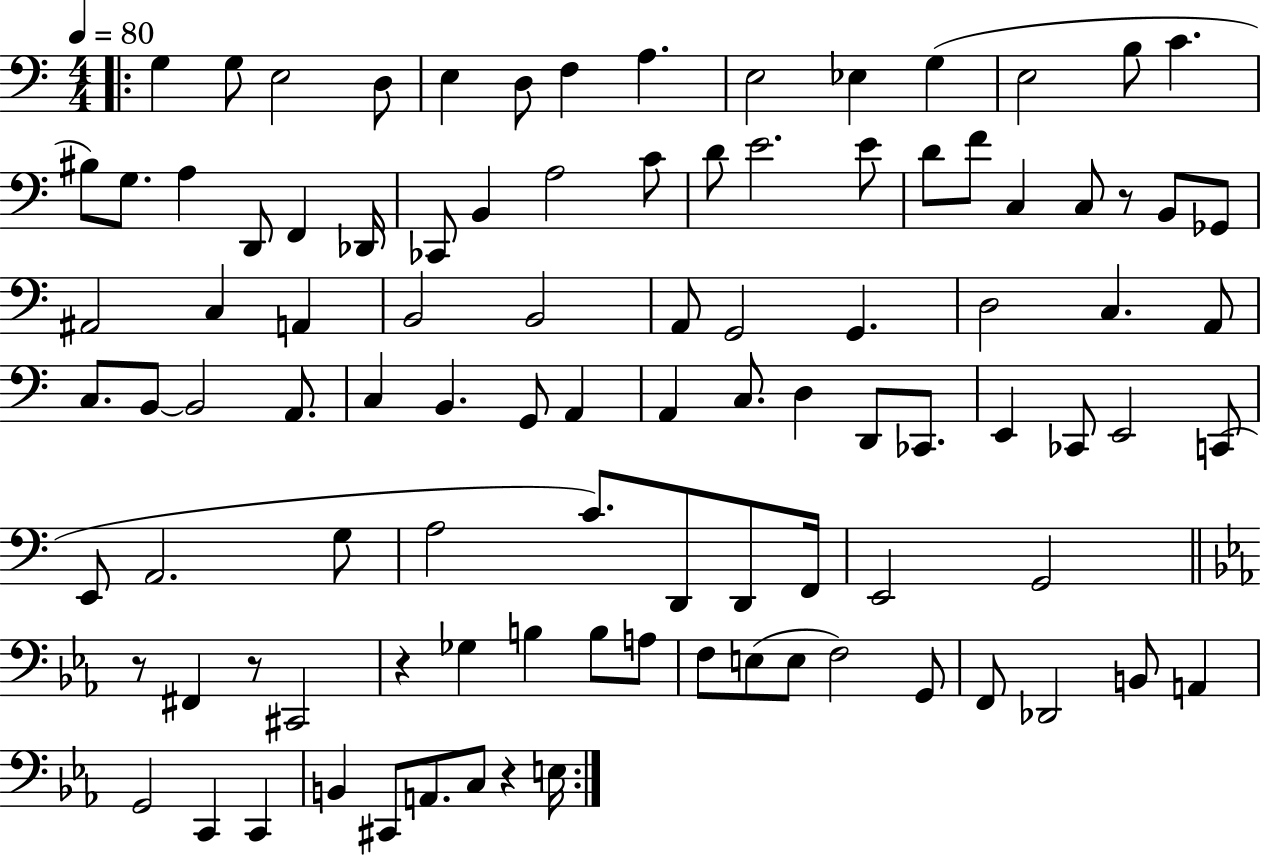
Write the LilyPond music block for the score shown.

{
  \clef bass
  \numericTimeSignature
  \time 4/4
  \key c \major
  \tempo 4 = 80
  \repeat volta 2 { \bar ".|:" g4 g8 e2 d8 | e4 d8 f4 a4. | e2 ees4 g4( | e2 b8 c'4. | \break bis8) g8. a4 d,8 f,4 des,16 | ces,8 b,4 a2 c'8 | d'8 e'2. e'8 | d'8 f'8 c4 c8 r8 b,8 ges,8 | \break ais,2 c4 a,4 | b,2 b,2 | a,8 g,2 g,4. | d2 c4. a,8 | \break c8. b,8~ b,2 a,8. | c4 b,4. g,8 a,4 | a,4 c8. d4 d,8 ces,8. | e,4 ces,8 e,2 c,8( | \break e,8 a,2. g8 | a2 c'8.) d,8 d,8 f,16 | e,2 g,2 | \bar "||" \break \key ees \major r8 fis,4 r8 cis,2 | r4 ges4 b4 b8 a8 | f8 e8( e8 f2) g,8 | f,8 des,2 b,8 a,4 | \break g,2 c,4 c,4 | b,4 cis,8 a,8. c8 r4 e16 | }
}